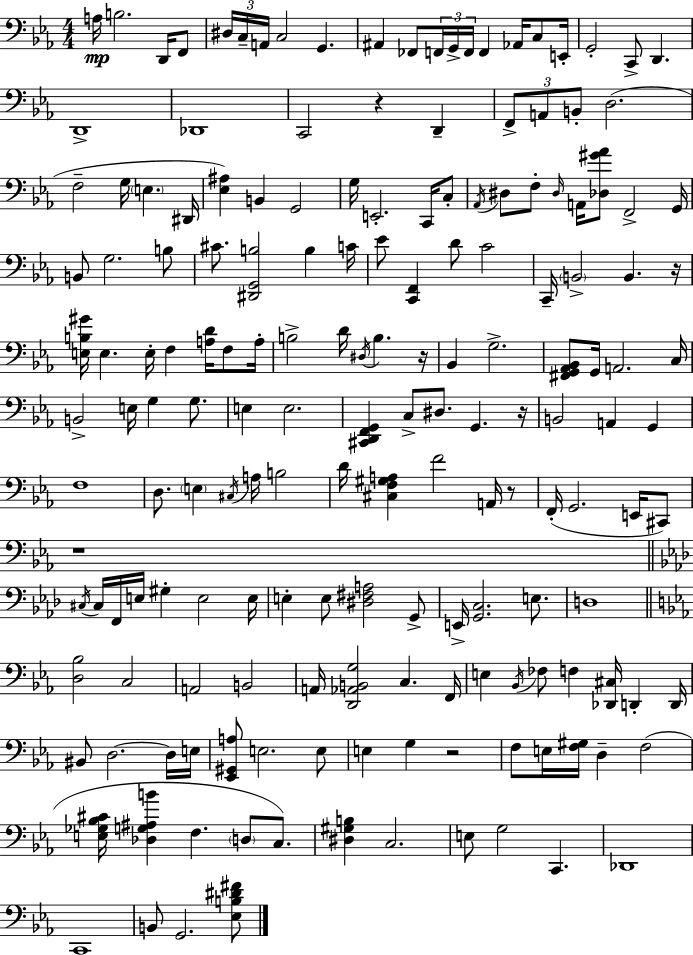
X:1
T:
M:4/4
L:1/8
K:Eb clef=bass
!mp!=A,/2 =B,6 D,,/2 F,, | (3^D,/2 !tenuto!C,/2 =A,,/2 C,4 G,,3 | ^A,,2 _F,, (3=F,,/2 !accent!G,,/2 =F,,/2 =F,,2 _A,,/2 C, .=E,,/2 | .G,,4 !accent!C,, D,,3 |
!accent!D,,8 | _D,,8 | C,,4 z2 !tenuto!D,,2 | (3!accent!F,, =A,, .=B,, (D,6 |
!tenuto!F,4 G,/2 =E,3 ^D,,/2 | [E,^A,]2) =B,,2 G,,4 | G,/2 .=E,,6 C,,/2 .C, | {/A,,/2} ^D, .F, {^D,/2} =A,,/2 [_D,^G_A] !accent!F,,4 =G,,/2 |
=B,, G,6 =B, | ^C3/2 [^D,,G,,=B,]4 =B,2 =C/2 | E [C,,F,,]2 D C4 | !tenuto!C,,/2 !accent!=B,,4 =B,,3 z/2 |
[=E,=B,^G]/2 =E,3 .=E,/2 F,2 [=A,D]/2 F, .=A,/2 | !accent!=B,4 D/2 {/^D,/2} =B,3 z/2 | B,,2 !accent!G,6 | [^F,,G,,A,,B,,] G,,/2 =A,,6 C,/2 |
!accent!=B,,4 =E,/2 G,2 G,3/2 | =E,2 =E,6 | [^C,,D,,F,,G,,]2 !accent!=C, ^D,3/2 G,,3 z/2 | =B,,4 =A,,2 G,,2 |
F,8 | D,3/2 =E,2 {/^C,/2} =A,/2 =B,4 | D/2 [^C,F,^G,=A,]2 F4 =A,,/2 z | (.F,,/2 G,,6 =E,,/2 ^C,,) |
z8 ||
K:Ab clef=bass
{/^C,/2} ^C,/2 F,,/2 =E,/2 .^G,2 =E,4 =E,/2 | .=E,2 =E, [^D,^F,=A,]4 !accent!G,, | !accent!=E,,/2 [G,,C,]6 =E,3/2 | =D,8 ||
K:Cm clef=bass
[D,B,]4 C,4 | =A,,4 =B,,4 | =A,,/2 [D,,_A,,=B,,G,]4 C,3 F,,/2 | =E,2 {/B,,/2} _F, =F,2 [_D,,^C,]/2 .=D,,2 =D,,/2 |
^B,, D,6- D,/2 =E,/2 | [E,,^G,,=A,] =E,6 =E, | =E,2 G,2 z4 | F, =E,/2 [F,^G,]/2 !tenuto!D,2 (F,4 |
[=E,_G,B,^C]/2 [_D,=G,^A,=B]2 F,3 =D, =C,3/2) | [^D,^G,=B,]2 C,6 | =E, G,4 C,,3 | _D,,8 |
C,,8 | =B,, G,,6 [E,=B,^D^F] |]